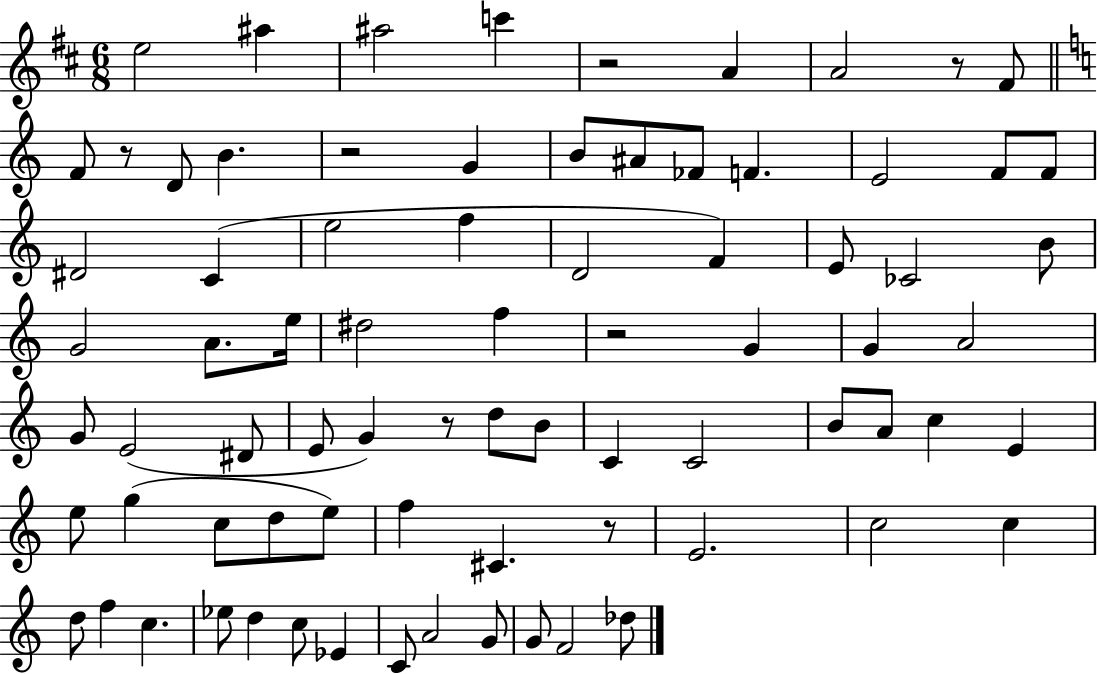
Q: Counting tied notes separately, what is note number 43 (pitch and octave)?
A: C4